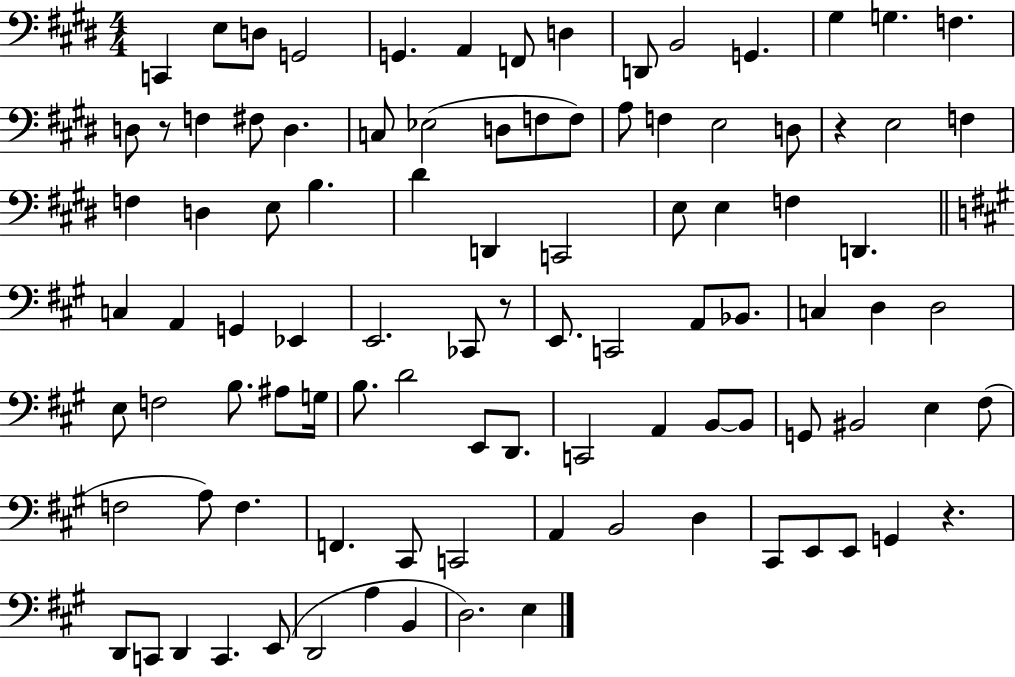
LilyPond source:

{
  \clef bass
  \numericTimeSignature
  \time 4/4
  \key e \major
  c,4 e8 d8 g,2 | g,4. a,4 f,8 d4 | d,8 b,2 g,4. | gis4 g4. f4. | \break d8 r8 f4 fis8 d4. | c8 ees2( d8 f8 f8) | a8 f4 e2 d8 | r4 e2 f4 | \break f4 d4 e8 b4. | dis'4 d,4 c,2 | e8 e4 f4 d,4. | \bar "||" \break \key a \major c4 a,4 g,4 ees,4 | e,2. ces,8 r8 | e,8. c,2 a,8 bes,8. | c4 d4 d2 | \break e8 f2 b8. ais8 g16 | b8. d'2 e,8 d,8. | c,2 a,4 b,8~ b,8 | g,8 bis,2 e4 fis8( | \break f2 a8) f4. | f,4. cis,8 c,2 | a,4 b,2 d4 | cis,8 e,8 e,8 g,4 r4. | \break d,8 c,8 d,4 c,4. e,8( | d,2 a4 b,4 | d2.) e4 | \bar "|."
}